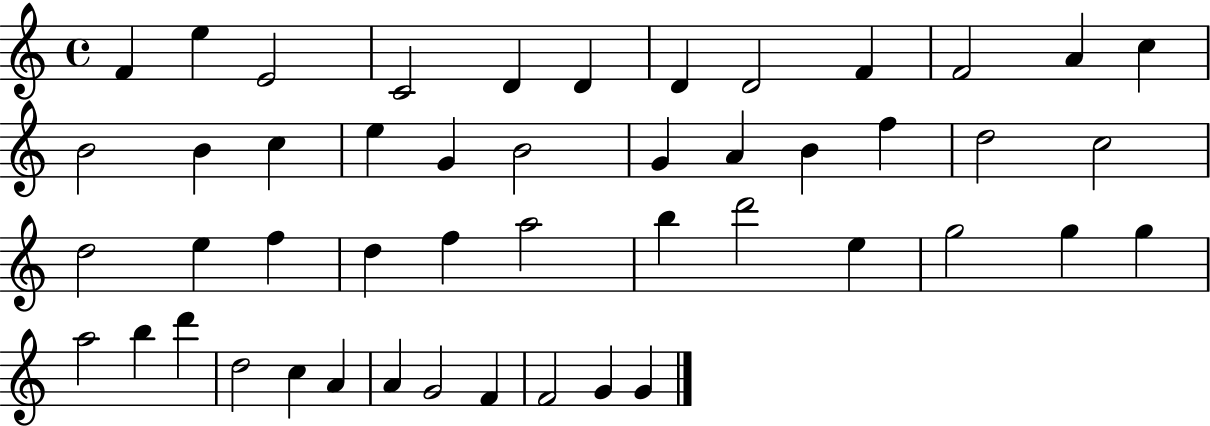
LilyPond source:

{
  \clef treble
  \time 4/4
  \defaultTimeSignature
  \key c \major
  f'4 e''4 e'2 | c'2 d'4 d'4 | d'4 d'2 f'4 | f'2 a'4 c''4 | \break b'2 b'4 c''4 | e''4 g'4 b'2 | g'4 a'4 b'4 f''4 | d''2 c''2 | \break d''2 e''4 f''4 | d''4 f''4 a''2 | b''4 d'''2 e''4 | g''2 g''4 g''4 | \break a''2 b''4 d'''4 | d''2 c''4 a'4 | a'4 g'2 f'4 | f'2 g'4 g'4 | \break \bar "|."
}